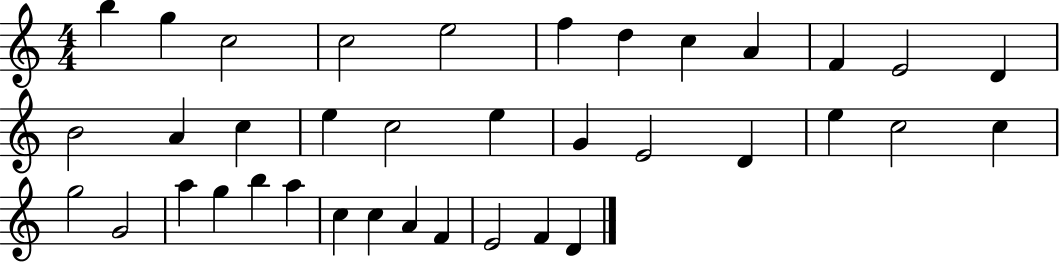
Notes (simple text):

B5/q G5/q C5/h C5/h E5/h F5/q D5/q C5/q A4/q F4/q E4/h D4/q B4/h A4/q C5/q E5/q C5/h E5/q G4/q E4/h D4/q E5/q C5/h C5/q G5/h G4/h A5/q G5/q B5/q A5/q C5/q C5/q A4/q F4/q E4/h F4/q D4/q